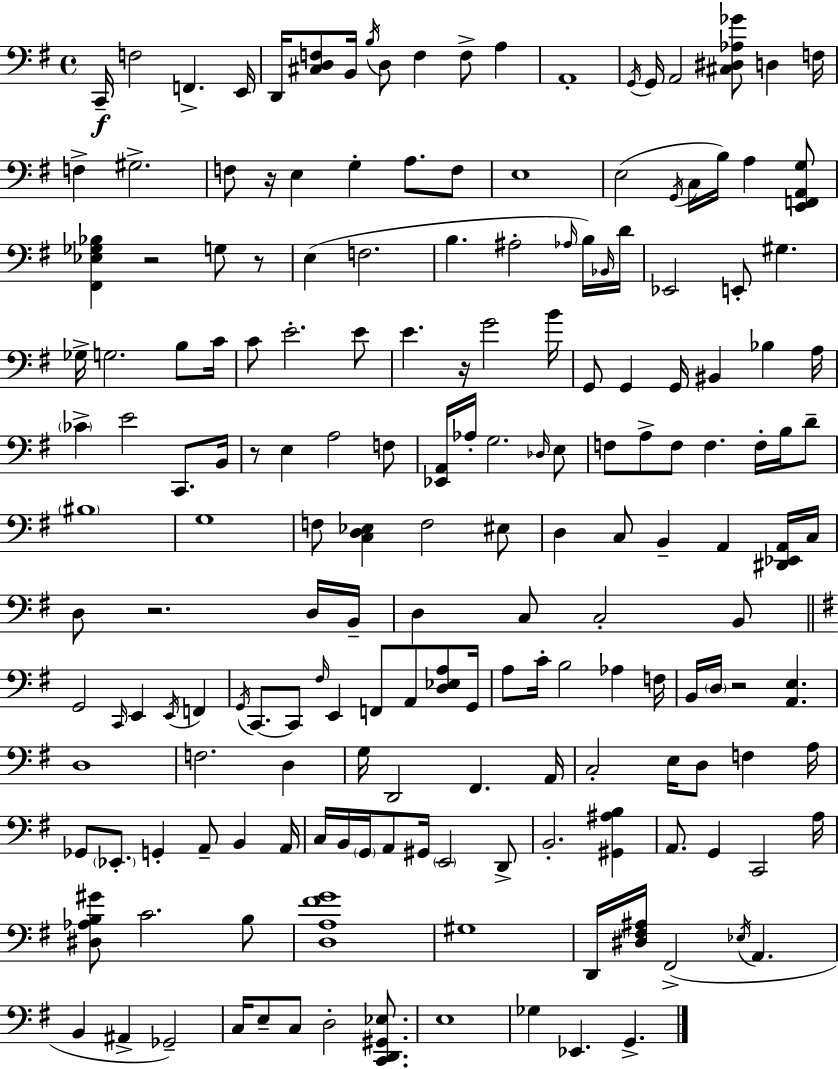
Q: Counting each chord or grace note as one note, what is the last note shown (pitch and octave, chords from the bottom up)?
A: G2